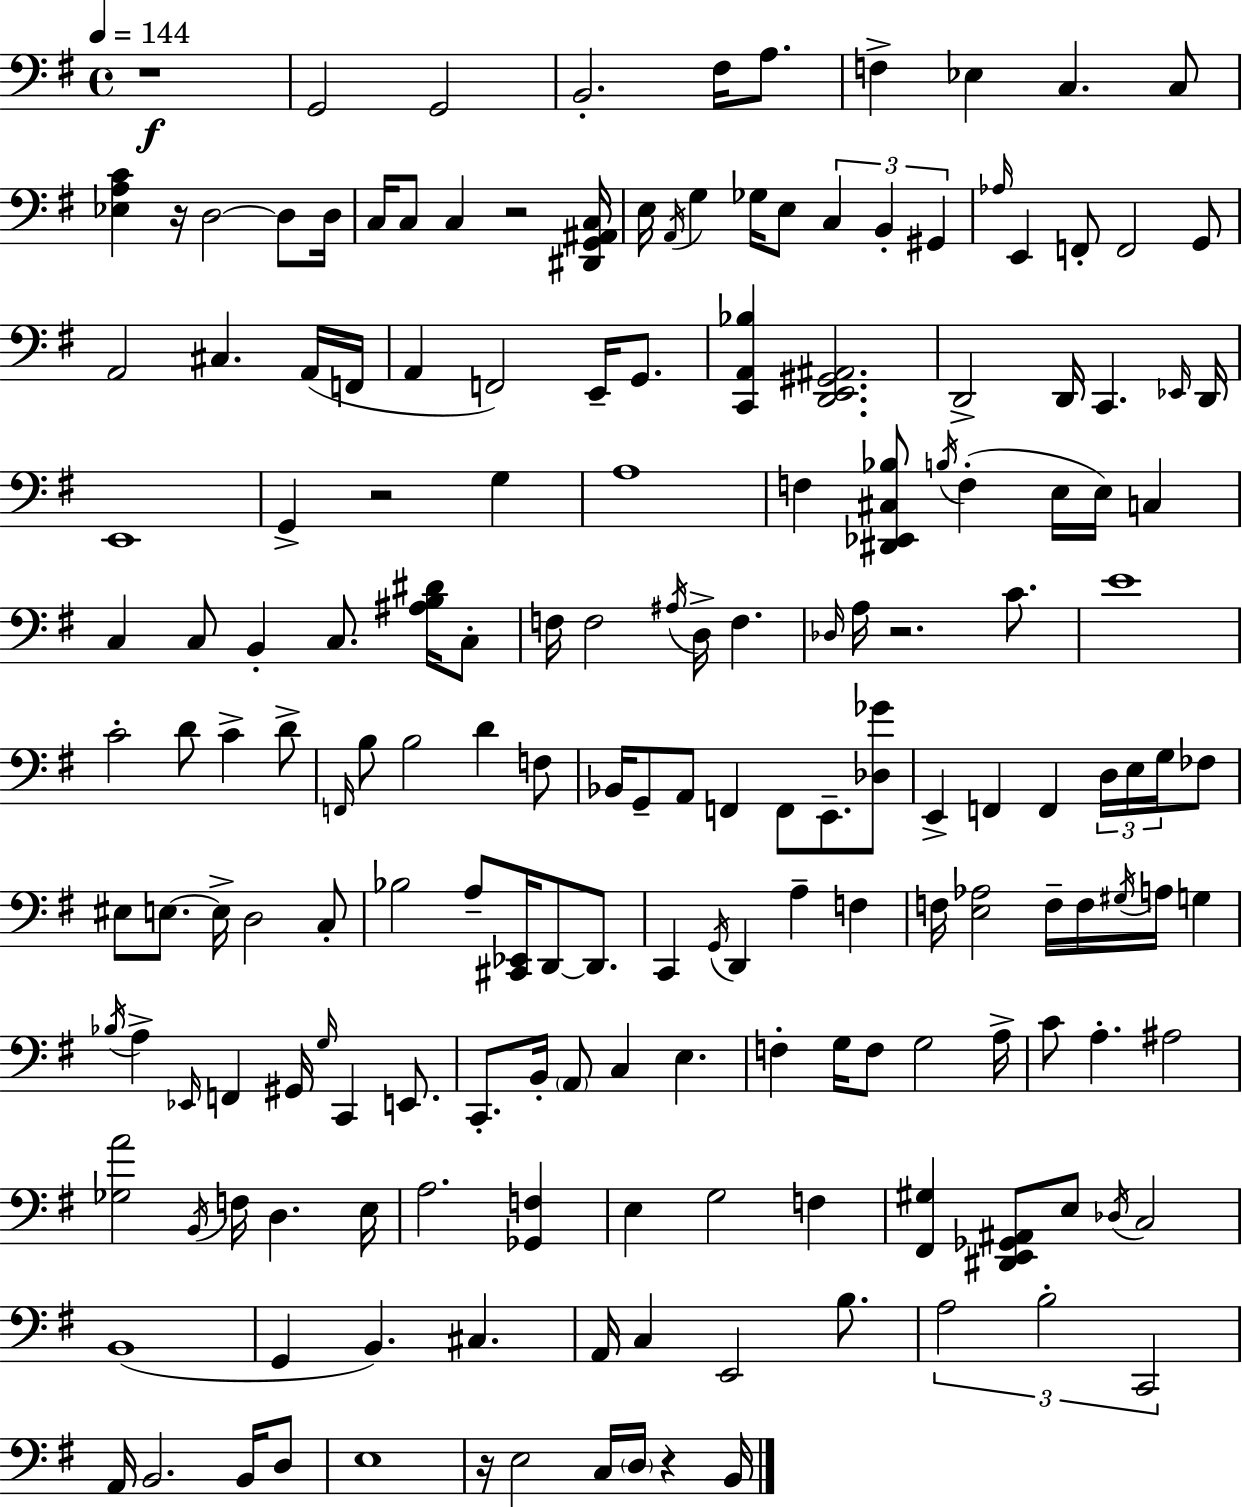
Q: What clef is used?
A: bass